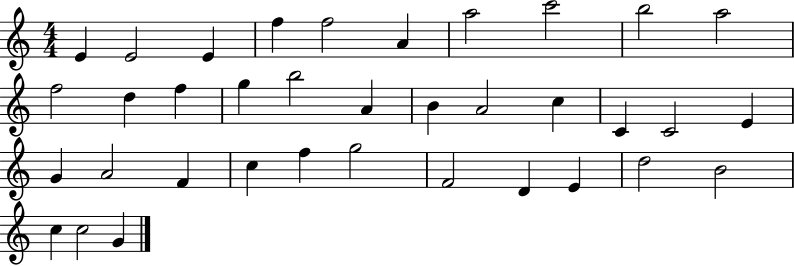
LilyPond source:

{
  \clef treble
  \numericTimeSignature
  \time 4/4
  \key c \major
  e'4 e'2 e'4 | f''4 f''2 a'4 | a''2 c'''2 | b''2 a''2 | \break f''2 d''4 f''4 | g''4 b''2 a'4 | b'4 a'2 c''4 | c'4 c'2 e'4 | \break g'4 a'2 f'4 | c''4 f''4 g''2 | f'2 d'4 e'4 | d''2 b'2 | \break c''4 c''2 g'4 | \bar "|."
}